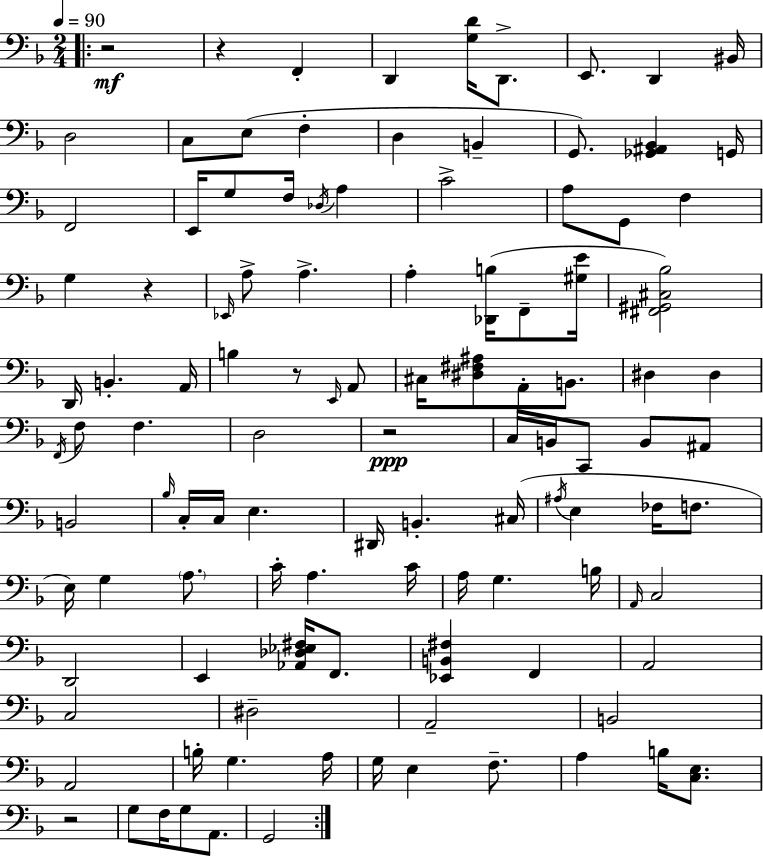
X:1
T:
M:2/4
L:1/8
Q:1/4=90
K:F clef=bass
|: !mf!z4 | z2 .F,,2 | D,,2 [G,D]/2 !accent!D,,3/2 | E,,3/2 D,,2 ^B,,/2 |
D,4 | C, (E, .F,2 | D,2 !tenuto!=B,,2 | G,,3/2) [_G,,^A,,B,,]2 =G,,/2 |
F,,4 | E,,/2 G, F,/2 {/_D,/2} A,2 | !accent!C4 | A, G,, F,2 |
G,2 z2 | {_E,,/2} !accent!A, !accent!A,3 | .A,2 ([_D,,=B,]/2 !tenuto!F,, [^G,E]/2 | [^F,,^G,,^C,B,]4) |
D,,/2 .=B,,3 A,,/2 | =B,2 z {E,,/2} A,, | ^C,/2 [^D,^F,^A,] .=A,, =B,,3/2 | ^D,2 ^D,2 |
{/F,,/2} F, F,3 | D,4 | !ppp!z4 | C,/2 =B,,/2 C,, =B,, ^A,, |
=B,,4 | {B,/2} .C,/2 C,/2 E,3 | ^D,,/2 .=B,,3 (^C,/2 | {/^A,/2} E,2 _F,/2 =F,3/2 |
E,/2) G,2 A,3/2 | .C/2 A,3 C/2 | A,/2 G,3 =B,/2 | {A,,/2} C,4 |
D,,4 | E,,2 [_A,,_D,_E,^F,]/2 =F,,3/2 | [_E,,=B,,^F,]2 =F,,2 | A,,4 |
C,4 | !tenuto!^D,4 | !tenuto!A,,4 | =B,,4 |
A,,4 | .=B,/2 G,3 A,/2 | G,/2 E,2 !tenuto!F,3/2 | A,2 =B,/2 [C,E,]3/2 |
z4 | G, F,/2 G, A,,3/2 | G,,4 :|